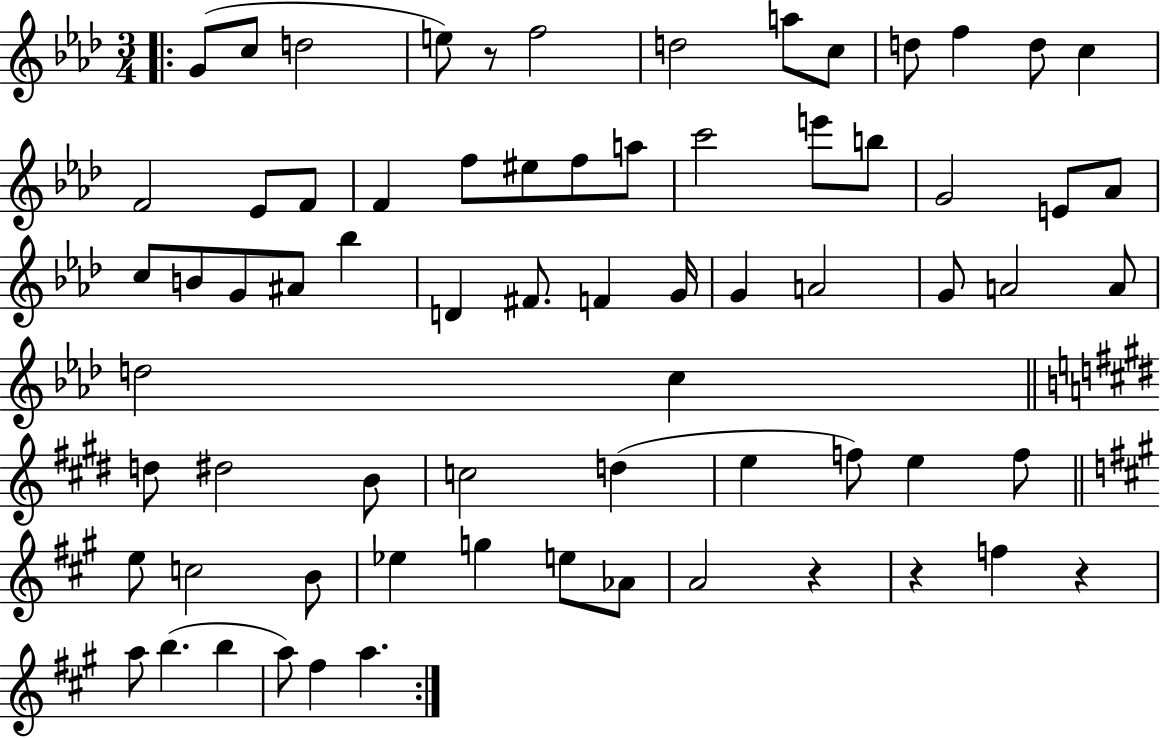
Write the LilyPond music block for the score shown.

{
  \clef treble
  \numericTimeSignature
  \time 3/4
  \key aes \major
  \repeat volta 2 { \bar ".|:" g'8( c''8 d''2 | e''8) r8 f''2 | d''2 a''8 c''8 | d''8 f''4 d''8 c''4 | \break f'2 ees'8 f'8 | f'4 f''8 eis''8 f''8 a''8 | c'''2 e'''8 b''8 | g'2 e'8 aes'8 | \break c''8 b'8 g'8 ais'8 bes''4 | d'4 fis'8. f'4 g'16 | g'4 a'2 | g'8 a'2 a'8 | \break d''2 c''4 | \bar "||" \break \key e \major d''8 dis''2 b'8 | c''2 d''4( | e''4 f''8) e''4 f''8 | \bar "||" \break \key a \major e''8 c''2 b'8 | ees''4 g''4 e''8 aes'8 | a'2 r4 | r4 f''4 r4 | \break a''8 b''4.( b''4 | a''8) fis''4 a''4. | }
}